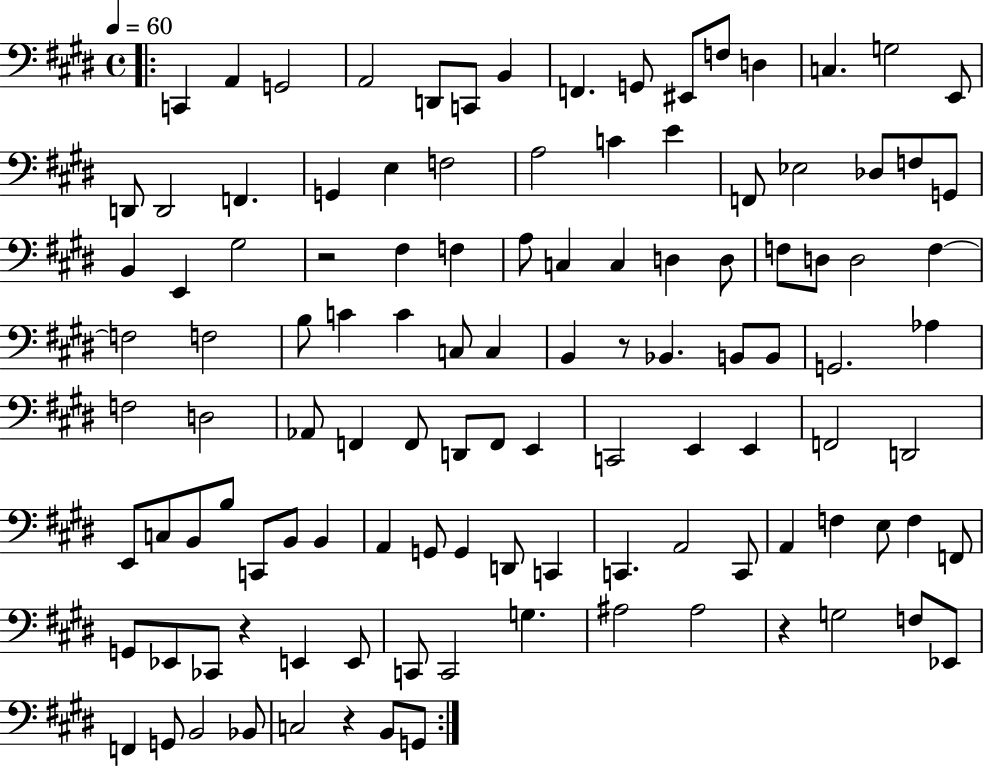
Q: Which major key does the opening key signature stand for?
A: E major